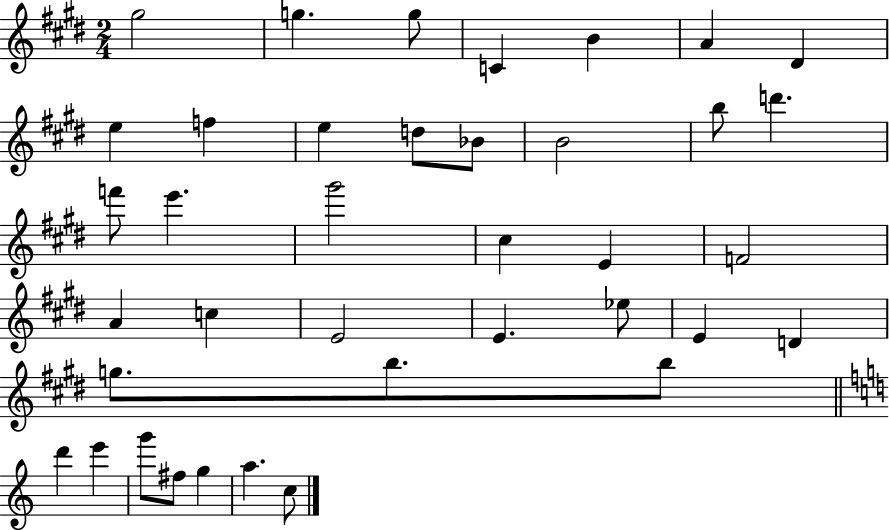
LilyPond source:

{
  \clef treble
  \numericTimeSignature
  \time 2/4
  \key e \major
  gis''2 | g''4. g''8 | c'4 b'4 | a'4 dis'4 | \break e''4 f''4 | e''4 d''8 bes'8 | b'2 | b''8 d'''4. | \break f'''8 e'''4. | gis'''2 | cis''4 e'4 | f'2 | \break a'4 c''4 | e'2 | e'4. ees''8 | e'4 d'4 | \break g''8. b''8. b''8 | \bar "||" \break \key c \major d'''4 e'''4 | g'''8 fis''8 g''4 | a''4. c''8 | \bar "|."
}